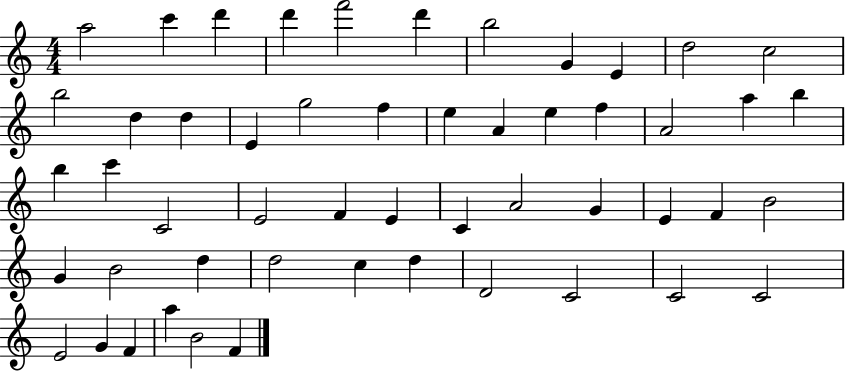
A5/h C6/q D6/q D6/q F6/h D6/q B5/h G4/q E4/q D5/h C5/h B5/h D5/q D5/q E4/q G5/h F5/q E5/q A4/q E5/q F5/q A4/h A5/q B5/q B5/q C6/q C4/h E4/h F4/q E4/q C4/q A4/h G4/q E4/q F4/q B4/h G4/q B4/h D5/q D5/h C5/q D5/q D4/h C4/h C4/h C4/h E4/h G4/q F4/q A5/q B4/h F4/q